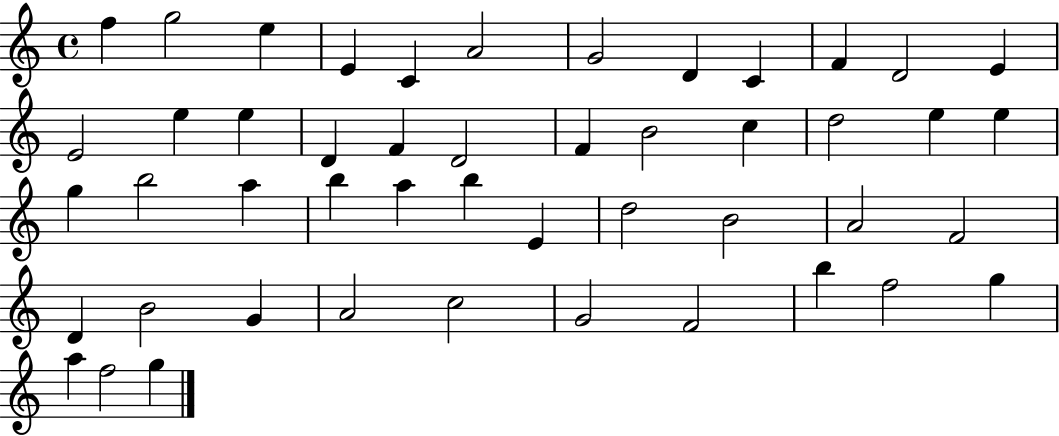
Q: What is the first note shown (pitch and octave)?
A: F5